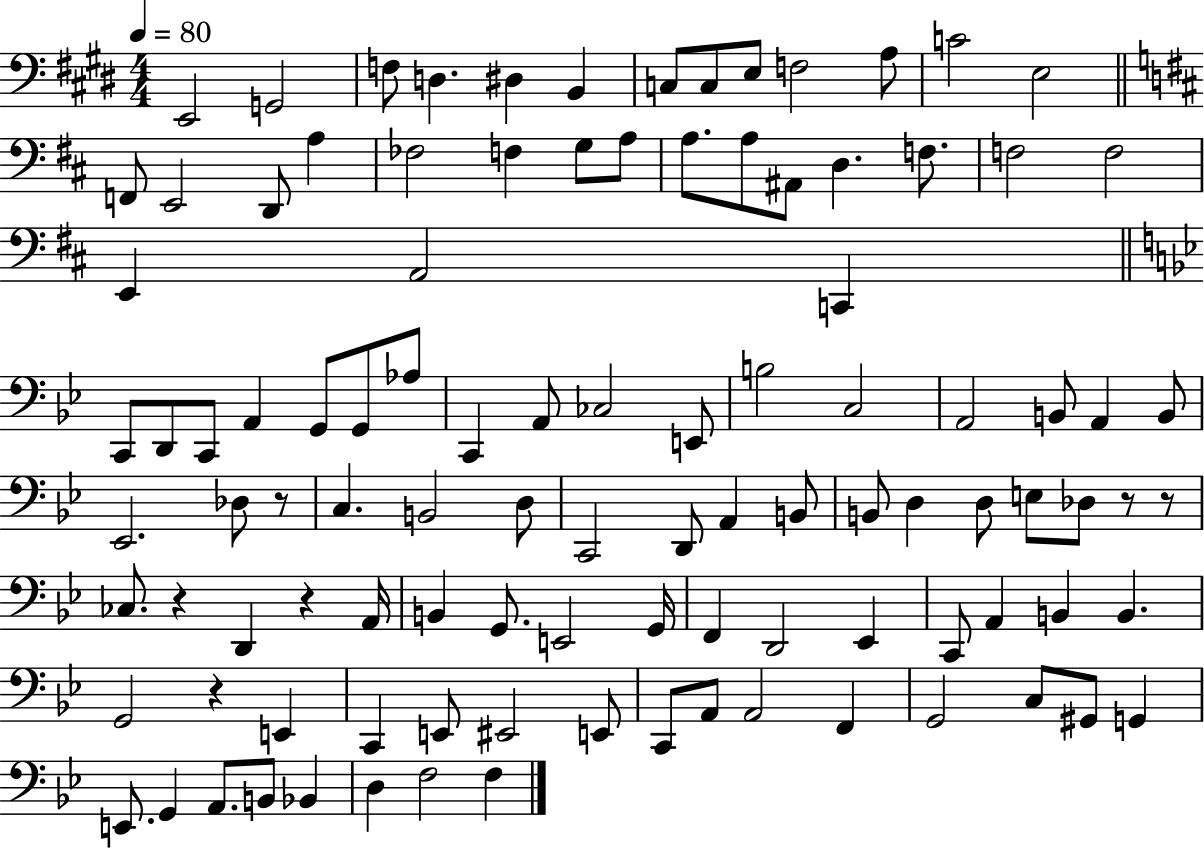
E2/h G2/h F3/e D3/q. D#3/q B2/q C3/e C3/e E3/e F3/h A3/e C4/h E3/h F2/e E2/h D2/e A3/q Fb3/h F3/q G3/e A3/e A3/e. A3/e A#2/e D3/q. F3/e. F3/h F3/h E2/q A2/h C2/q C2/e D2/e C2/e A2/q G2/e G2/e Ab3/e C2/q A2/e Cb3/h E2/e B3/h C3/h A2/h B2/e A2/q B2/e Eb2/h. Db3/e R/e C3/q. B2/h D3/e C2/h D2/e A2/q B2/e B2/e D3/q D3/e E3/e Db3/e R/e R/e Cb3/e. R/q D2/q R/q A2/s B2/q G2/e. E2/h G2/s F2/q D2/h Eb2/q C2/e A2/q B2/q B2/q. G2/h R/q E2/q C2/q E2/e E#2/h E2/e C2/e A2/e A2/h F2/q G2/h C3/e G#2/e G2/q E2/e. G2/q A2/e. B2/e Bb2/q D3/q F3/h F3/q